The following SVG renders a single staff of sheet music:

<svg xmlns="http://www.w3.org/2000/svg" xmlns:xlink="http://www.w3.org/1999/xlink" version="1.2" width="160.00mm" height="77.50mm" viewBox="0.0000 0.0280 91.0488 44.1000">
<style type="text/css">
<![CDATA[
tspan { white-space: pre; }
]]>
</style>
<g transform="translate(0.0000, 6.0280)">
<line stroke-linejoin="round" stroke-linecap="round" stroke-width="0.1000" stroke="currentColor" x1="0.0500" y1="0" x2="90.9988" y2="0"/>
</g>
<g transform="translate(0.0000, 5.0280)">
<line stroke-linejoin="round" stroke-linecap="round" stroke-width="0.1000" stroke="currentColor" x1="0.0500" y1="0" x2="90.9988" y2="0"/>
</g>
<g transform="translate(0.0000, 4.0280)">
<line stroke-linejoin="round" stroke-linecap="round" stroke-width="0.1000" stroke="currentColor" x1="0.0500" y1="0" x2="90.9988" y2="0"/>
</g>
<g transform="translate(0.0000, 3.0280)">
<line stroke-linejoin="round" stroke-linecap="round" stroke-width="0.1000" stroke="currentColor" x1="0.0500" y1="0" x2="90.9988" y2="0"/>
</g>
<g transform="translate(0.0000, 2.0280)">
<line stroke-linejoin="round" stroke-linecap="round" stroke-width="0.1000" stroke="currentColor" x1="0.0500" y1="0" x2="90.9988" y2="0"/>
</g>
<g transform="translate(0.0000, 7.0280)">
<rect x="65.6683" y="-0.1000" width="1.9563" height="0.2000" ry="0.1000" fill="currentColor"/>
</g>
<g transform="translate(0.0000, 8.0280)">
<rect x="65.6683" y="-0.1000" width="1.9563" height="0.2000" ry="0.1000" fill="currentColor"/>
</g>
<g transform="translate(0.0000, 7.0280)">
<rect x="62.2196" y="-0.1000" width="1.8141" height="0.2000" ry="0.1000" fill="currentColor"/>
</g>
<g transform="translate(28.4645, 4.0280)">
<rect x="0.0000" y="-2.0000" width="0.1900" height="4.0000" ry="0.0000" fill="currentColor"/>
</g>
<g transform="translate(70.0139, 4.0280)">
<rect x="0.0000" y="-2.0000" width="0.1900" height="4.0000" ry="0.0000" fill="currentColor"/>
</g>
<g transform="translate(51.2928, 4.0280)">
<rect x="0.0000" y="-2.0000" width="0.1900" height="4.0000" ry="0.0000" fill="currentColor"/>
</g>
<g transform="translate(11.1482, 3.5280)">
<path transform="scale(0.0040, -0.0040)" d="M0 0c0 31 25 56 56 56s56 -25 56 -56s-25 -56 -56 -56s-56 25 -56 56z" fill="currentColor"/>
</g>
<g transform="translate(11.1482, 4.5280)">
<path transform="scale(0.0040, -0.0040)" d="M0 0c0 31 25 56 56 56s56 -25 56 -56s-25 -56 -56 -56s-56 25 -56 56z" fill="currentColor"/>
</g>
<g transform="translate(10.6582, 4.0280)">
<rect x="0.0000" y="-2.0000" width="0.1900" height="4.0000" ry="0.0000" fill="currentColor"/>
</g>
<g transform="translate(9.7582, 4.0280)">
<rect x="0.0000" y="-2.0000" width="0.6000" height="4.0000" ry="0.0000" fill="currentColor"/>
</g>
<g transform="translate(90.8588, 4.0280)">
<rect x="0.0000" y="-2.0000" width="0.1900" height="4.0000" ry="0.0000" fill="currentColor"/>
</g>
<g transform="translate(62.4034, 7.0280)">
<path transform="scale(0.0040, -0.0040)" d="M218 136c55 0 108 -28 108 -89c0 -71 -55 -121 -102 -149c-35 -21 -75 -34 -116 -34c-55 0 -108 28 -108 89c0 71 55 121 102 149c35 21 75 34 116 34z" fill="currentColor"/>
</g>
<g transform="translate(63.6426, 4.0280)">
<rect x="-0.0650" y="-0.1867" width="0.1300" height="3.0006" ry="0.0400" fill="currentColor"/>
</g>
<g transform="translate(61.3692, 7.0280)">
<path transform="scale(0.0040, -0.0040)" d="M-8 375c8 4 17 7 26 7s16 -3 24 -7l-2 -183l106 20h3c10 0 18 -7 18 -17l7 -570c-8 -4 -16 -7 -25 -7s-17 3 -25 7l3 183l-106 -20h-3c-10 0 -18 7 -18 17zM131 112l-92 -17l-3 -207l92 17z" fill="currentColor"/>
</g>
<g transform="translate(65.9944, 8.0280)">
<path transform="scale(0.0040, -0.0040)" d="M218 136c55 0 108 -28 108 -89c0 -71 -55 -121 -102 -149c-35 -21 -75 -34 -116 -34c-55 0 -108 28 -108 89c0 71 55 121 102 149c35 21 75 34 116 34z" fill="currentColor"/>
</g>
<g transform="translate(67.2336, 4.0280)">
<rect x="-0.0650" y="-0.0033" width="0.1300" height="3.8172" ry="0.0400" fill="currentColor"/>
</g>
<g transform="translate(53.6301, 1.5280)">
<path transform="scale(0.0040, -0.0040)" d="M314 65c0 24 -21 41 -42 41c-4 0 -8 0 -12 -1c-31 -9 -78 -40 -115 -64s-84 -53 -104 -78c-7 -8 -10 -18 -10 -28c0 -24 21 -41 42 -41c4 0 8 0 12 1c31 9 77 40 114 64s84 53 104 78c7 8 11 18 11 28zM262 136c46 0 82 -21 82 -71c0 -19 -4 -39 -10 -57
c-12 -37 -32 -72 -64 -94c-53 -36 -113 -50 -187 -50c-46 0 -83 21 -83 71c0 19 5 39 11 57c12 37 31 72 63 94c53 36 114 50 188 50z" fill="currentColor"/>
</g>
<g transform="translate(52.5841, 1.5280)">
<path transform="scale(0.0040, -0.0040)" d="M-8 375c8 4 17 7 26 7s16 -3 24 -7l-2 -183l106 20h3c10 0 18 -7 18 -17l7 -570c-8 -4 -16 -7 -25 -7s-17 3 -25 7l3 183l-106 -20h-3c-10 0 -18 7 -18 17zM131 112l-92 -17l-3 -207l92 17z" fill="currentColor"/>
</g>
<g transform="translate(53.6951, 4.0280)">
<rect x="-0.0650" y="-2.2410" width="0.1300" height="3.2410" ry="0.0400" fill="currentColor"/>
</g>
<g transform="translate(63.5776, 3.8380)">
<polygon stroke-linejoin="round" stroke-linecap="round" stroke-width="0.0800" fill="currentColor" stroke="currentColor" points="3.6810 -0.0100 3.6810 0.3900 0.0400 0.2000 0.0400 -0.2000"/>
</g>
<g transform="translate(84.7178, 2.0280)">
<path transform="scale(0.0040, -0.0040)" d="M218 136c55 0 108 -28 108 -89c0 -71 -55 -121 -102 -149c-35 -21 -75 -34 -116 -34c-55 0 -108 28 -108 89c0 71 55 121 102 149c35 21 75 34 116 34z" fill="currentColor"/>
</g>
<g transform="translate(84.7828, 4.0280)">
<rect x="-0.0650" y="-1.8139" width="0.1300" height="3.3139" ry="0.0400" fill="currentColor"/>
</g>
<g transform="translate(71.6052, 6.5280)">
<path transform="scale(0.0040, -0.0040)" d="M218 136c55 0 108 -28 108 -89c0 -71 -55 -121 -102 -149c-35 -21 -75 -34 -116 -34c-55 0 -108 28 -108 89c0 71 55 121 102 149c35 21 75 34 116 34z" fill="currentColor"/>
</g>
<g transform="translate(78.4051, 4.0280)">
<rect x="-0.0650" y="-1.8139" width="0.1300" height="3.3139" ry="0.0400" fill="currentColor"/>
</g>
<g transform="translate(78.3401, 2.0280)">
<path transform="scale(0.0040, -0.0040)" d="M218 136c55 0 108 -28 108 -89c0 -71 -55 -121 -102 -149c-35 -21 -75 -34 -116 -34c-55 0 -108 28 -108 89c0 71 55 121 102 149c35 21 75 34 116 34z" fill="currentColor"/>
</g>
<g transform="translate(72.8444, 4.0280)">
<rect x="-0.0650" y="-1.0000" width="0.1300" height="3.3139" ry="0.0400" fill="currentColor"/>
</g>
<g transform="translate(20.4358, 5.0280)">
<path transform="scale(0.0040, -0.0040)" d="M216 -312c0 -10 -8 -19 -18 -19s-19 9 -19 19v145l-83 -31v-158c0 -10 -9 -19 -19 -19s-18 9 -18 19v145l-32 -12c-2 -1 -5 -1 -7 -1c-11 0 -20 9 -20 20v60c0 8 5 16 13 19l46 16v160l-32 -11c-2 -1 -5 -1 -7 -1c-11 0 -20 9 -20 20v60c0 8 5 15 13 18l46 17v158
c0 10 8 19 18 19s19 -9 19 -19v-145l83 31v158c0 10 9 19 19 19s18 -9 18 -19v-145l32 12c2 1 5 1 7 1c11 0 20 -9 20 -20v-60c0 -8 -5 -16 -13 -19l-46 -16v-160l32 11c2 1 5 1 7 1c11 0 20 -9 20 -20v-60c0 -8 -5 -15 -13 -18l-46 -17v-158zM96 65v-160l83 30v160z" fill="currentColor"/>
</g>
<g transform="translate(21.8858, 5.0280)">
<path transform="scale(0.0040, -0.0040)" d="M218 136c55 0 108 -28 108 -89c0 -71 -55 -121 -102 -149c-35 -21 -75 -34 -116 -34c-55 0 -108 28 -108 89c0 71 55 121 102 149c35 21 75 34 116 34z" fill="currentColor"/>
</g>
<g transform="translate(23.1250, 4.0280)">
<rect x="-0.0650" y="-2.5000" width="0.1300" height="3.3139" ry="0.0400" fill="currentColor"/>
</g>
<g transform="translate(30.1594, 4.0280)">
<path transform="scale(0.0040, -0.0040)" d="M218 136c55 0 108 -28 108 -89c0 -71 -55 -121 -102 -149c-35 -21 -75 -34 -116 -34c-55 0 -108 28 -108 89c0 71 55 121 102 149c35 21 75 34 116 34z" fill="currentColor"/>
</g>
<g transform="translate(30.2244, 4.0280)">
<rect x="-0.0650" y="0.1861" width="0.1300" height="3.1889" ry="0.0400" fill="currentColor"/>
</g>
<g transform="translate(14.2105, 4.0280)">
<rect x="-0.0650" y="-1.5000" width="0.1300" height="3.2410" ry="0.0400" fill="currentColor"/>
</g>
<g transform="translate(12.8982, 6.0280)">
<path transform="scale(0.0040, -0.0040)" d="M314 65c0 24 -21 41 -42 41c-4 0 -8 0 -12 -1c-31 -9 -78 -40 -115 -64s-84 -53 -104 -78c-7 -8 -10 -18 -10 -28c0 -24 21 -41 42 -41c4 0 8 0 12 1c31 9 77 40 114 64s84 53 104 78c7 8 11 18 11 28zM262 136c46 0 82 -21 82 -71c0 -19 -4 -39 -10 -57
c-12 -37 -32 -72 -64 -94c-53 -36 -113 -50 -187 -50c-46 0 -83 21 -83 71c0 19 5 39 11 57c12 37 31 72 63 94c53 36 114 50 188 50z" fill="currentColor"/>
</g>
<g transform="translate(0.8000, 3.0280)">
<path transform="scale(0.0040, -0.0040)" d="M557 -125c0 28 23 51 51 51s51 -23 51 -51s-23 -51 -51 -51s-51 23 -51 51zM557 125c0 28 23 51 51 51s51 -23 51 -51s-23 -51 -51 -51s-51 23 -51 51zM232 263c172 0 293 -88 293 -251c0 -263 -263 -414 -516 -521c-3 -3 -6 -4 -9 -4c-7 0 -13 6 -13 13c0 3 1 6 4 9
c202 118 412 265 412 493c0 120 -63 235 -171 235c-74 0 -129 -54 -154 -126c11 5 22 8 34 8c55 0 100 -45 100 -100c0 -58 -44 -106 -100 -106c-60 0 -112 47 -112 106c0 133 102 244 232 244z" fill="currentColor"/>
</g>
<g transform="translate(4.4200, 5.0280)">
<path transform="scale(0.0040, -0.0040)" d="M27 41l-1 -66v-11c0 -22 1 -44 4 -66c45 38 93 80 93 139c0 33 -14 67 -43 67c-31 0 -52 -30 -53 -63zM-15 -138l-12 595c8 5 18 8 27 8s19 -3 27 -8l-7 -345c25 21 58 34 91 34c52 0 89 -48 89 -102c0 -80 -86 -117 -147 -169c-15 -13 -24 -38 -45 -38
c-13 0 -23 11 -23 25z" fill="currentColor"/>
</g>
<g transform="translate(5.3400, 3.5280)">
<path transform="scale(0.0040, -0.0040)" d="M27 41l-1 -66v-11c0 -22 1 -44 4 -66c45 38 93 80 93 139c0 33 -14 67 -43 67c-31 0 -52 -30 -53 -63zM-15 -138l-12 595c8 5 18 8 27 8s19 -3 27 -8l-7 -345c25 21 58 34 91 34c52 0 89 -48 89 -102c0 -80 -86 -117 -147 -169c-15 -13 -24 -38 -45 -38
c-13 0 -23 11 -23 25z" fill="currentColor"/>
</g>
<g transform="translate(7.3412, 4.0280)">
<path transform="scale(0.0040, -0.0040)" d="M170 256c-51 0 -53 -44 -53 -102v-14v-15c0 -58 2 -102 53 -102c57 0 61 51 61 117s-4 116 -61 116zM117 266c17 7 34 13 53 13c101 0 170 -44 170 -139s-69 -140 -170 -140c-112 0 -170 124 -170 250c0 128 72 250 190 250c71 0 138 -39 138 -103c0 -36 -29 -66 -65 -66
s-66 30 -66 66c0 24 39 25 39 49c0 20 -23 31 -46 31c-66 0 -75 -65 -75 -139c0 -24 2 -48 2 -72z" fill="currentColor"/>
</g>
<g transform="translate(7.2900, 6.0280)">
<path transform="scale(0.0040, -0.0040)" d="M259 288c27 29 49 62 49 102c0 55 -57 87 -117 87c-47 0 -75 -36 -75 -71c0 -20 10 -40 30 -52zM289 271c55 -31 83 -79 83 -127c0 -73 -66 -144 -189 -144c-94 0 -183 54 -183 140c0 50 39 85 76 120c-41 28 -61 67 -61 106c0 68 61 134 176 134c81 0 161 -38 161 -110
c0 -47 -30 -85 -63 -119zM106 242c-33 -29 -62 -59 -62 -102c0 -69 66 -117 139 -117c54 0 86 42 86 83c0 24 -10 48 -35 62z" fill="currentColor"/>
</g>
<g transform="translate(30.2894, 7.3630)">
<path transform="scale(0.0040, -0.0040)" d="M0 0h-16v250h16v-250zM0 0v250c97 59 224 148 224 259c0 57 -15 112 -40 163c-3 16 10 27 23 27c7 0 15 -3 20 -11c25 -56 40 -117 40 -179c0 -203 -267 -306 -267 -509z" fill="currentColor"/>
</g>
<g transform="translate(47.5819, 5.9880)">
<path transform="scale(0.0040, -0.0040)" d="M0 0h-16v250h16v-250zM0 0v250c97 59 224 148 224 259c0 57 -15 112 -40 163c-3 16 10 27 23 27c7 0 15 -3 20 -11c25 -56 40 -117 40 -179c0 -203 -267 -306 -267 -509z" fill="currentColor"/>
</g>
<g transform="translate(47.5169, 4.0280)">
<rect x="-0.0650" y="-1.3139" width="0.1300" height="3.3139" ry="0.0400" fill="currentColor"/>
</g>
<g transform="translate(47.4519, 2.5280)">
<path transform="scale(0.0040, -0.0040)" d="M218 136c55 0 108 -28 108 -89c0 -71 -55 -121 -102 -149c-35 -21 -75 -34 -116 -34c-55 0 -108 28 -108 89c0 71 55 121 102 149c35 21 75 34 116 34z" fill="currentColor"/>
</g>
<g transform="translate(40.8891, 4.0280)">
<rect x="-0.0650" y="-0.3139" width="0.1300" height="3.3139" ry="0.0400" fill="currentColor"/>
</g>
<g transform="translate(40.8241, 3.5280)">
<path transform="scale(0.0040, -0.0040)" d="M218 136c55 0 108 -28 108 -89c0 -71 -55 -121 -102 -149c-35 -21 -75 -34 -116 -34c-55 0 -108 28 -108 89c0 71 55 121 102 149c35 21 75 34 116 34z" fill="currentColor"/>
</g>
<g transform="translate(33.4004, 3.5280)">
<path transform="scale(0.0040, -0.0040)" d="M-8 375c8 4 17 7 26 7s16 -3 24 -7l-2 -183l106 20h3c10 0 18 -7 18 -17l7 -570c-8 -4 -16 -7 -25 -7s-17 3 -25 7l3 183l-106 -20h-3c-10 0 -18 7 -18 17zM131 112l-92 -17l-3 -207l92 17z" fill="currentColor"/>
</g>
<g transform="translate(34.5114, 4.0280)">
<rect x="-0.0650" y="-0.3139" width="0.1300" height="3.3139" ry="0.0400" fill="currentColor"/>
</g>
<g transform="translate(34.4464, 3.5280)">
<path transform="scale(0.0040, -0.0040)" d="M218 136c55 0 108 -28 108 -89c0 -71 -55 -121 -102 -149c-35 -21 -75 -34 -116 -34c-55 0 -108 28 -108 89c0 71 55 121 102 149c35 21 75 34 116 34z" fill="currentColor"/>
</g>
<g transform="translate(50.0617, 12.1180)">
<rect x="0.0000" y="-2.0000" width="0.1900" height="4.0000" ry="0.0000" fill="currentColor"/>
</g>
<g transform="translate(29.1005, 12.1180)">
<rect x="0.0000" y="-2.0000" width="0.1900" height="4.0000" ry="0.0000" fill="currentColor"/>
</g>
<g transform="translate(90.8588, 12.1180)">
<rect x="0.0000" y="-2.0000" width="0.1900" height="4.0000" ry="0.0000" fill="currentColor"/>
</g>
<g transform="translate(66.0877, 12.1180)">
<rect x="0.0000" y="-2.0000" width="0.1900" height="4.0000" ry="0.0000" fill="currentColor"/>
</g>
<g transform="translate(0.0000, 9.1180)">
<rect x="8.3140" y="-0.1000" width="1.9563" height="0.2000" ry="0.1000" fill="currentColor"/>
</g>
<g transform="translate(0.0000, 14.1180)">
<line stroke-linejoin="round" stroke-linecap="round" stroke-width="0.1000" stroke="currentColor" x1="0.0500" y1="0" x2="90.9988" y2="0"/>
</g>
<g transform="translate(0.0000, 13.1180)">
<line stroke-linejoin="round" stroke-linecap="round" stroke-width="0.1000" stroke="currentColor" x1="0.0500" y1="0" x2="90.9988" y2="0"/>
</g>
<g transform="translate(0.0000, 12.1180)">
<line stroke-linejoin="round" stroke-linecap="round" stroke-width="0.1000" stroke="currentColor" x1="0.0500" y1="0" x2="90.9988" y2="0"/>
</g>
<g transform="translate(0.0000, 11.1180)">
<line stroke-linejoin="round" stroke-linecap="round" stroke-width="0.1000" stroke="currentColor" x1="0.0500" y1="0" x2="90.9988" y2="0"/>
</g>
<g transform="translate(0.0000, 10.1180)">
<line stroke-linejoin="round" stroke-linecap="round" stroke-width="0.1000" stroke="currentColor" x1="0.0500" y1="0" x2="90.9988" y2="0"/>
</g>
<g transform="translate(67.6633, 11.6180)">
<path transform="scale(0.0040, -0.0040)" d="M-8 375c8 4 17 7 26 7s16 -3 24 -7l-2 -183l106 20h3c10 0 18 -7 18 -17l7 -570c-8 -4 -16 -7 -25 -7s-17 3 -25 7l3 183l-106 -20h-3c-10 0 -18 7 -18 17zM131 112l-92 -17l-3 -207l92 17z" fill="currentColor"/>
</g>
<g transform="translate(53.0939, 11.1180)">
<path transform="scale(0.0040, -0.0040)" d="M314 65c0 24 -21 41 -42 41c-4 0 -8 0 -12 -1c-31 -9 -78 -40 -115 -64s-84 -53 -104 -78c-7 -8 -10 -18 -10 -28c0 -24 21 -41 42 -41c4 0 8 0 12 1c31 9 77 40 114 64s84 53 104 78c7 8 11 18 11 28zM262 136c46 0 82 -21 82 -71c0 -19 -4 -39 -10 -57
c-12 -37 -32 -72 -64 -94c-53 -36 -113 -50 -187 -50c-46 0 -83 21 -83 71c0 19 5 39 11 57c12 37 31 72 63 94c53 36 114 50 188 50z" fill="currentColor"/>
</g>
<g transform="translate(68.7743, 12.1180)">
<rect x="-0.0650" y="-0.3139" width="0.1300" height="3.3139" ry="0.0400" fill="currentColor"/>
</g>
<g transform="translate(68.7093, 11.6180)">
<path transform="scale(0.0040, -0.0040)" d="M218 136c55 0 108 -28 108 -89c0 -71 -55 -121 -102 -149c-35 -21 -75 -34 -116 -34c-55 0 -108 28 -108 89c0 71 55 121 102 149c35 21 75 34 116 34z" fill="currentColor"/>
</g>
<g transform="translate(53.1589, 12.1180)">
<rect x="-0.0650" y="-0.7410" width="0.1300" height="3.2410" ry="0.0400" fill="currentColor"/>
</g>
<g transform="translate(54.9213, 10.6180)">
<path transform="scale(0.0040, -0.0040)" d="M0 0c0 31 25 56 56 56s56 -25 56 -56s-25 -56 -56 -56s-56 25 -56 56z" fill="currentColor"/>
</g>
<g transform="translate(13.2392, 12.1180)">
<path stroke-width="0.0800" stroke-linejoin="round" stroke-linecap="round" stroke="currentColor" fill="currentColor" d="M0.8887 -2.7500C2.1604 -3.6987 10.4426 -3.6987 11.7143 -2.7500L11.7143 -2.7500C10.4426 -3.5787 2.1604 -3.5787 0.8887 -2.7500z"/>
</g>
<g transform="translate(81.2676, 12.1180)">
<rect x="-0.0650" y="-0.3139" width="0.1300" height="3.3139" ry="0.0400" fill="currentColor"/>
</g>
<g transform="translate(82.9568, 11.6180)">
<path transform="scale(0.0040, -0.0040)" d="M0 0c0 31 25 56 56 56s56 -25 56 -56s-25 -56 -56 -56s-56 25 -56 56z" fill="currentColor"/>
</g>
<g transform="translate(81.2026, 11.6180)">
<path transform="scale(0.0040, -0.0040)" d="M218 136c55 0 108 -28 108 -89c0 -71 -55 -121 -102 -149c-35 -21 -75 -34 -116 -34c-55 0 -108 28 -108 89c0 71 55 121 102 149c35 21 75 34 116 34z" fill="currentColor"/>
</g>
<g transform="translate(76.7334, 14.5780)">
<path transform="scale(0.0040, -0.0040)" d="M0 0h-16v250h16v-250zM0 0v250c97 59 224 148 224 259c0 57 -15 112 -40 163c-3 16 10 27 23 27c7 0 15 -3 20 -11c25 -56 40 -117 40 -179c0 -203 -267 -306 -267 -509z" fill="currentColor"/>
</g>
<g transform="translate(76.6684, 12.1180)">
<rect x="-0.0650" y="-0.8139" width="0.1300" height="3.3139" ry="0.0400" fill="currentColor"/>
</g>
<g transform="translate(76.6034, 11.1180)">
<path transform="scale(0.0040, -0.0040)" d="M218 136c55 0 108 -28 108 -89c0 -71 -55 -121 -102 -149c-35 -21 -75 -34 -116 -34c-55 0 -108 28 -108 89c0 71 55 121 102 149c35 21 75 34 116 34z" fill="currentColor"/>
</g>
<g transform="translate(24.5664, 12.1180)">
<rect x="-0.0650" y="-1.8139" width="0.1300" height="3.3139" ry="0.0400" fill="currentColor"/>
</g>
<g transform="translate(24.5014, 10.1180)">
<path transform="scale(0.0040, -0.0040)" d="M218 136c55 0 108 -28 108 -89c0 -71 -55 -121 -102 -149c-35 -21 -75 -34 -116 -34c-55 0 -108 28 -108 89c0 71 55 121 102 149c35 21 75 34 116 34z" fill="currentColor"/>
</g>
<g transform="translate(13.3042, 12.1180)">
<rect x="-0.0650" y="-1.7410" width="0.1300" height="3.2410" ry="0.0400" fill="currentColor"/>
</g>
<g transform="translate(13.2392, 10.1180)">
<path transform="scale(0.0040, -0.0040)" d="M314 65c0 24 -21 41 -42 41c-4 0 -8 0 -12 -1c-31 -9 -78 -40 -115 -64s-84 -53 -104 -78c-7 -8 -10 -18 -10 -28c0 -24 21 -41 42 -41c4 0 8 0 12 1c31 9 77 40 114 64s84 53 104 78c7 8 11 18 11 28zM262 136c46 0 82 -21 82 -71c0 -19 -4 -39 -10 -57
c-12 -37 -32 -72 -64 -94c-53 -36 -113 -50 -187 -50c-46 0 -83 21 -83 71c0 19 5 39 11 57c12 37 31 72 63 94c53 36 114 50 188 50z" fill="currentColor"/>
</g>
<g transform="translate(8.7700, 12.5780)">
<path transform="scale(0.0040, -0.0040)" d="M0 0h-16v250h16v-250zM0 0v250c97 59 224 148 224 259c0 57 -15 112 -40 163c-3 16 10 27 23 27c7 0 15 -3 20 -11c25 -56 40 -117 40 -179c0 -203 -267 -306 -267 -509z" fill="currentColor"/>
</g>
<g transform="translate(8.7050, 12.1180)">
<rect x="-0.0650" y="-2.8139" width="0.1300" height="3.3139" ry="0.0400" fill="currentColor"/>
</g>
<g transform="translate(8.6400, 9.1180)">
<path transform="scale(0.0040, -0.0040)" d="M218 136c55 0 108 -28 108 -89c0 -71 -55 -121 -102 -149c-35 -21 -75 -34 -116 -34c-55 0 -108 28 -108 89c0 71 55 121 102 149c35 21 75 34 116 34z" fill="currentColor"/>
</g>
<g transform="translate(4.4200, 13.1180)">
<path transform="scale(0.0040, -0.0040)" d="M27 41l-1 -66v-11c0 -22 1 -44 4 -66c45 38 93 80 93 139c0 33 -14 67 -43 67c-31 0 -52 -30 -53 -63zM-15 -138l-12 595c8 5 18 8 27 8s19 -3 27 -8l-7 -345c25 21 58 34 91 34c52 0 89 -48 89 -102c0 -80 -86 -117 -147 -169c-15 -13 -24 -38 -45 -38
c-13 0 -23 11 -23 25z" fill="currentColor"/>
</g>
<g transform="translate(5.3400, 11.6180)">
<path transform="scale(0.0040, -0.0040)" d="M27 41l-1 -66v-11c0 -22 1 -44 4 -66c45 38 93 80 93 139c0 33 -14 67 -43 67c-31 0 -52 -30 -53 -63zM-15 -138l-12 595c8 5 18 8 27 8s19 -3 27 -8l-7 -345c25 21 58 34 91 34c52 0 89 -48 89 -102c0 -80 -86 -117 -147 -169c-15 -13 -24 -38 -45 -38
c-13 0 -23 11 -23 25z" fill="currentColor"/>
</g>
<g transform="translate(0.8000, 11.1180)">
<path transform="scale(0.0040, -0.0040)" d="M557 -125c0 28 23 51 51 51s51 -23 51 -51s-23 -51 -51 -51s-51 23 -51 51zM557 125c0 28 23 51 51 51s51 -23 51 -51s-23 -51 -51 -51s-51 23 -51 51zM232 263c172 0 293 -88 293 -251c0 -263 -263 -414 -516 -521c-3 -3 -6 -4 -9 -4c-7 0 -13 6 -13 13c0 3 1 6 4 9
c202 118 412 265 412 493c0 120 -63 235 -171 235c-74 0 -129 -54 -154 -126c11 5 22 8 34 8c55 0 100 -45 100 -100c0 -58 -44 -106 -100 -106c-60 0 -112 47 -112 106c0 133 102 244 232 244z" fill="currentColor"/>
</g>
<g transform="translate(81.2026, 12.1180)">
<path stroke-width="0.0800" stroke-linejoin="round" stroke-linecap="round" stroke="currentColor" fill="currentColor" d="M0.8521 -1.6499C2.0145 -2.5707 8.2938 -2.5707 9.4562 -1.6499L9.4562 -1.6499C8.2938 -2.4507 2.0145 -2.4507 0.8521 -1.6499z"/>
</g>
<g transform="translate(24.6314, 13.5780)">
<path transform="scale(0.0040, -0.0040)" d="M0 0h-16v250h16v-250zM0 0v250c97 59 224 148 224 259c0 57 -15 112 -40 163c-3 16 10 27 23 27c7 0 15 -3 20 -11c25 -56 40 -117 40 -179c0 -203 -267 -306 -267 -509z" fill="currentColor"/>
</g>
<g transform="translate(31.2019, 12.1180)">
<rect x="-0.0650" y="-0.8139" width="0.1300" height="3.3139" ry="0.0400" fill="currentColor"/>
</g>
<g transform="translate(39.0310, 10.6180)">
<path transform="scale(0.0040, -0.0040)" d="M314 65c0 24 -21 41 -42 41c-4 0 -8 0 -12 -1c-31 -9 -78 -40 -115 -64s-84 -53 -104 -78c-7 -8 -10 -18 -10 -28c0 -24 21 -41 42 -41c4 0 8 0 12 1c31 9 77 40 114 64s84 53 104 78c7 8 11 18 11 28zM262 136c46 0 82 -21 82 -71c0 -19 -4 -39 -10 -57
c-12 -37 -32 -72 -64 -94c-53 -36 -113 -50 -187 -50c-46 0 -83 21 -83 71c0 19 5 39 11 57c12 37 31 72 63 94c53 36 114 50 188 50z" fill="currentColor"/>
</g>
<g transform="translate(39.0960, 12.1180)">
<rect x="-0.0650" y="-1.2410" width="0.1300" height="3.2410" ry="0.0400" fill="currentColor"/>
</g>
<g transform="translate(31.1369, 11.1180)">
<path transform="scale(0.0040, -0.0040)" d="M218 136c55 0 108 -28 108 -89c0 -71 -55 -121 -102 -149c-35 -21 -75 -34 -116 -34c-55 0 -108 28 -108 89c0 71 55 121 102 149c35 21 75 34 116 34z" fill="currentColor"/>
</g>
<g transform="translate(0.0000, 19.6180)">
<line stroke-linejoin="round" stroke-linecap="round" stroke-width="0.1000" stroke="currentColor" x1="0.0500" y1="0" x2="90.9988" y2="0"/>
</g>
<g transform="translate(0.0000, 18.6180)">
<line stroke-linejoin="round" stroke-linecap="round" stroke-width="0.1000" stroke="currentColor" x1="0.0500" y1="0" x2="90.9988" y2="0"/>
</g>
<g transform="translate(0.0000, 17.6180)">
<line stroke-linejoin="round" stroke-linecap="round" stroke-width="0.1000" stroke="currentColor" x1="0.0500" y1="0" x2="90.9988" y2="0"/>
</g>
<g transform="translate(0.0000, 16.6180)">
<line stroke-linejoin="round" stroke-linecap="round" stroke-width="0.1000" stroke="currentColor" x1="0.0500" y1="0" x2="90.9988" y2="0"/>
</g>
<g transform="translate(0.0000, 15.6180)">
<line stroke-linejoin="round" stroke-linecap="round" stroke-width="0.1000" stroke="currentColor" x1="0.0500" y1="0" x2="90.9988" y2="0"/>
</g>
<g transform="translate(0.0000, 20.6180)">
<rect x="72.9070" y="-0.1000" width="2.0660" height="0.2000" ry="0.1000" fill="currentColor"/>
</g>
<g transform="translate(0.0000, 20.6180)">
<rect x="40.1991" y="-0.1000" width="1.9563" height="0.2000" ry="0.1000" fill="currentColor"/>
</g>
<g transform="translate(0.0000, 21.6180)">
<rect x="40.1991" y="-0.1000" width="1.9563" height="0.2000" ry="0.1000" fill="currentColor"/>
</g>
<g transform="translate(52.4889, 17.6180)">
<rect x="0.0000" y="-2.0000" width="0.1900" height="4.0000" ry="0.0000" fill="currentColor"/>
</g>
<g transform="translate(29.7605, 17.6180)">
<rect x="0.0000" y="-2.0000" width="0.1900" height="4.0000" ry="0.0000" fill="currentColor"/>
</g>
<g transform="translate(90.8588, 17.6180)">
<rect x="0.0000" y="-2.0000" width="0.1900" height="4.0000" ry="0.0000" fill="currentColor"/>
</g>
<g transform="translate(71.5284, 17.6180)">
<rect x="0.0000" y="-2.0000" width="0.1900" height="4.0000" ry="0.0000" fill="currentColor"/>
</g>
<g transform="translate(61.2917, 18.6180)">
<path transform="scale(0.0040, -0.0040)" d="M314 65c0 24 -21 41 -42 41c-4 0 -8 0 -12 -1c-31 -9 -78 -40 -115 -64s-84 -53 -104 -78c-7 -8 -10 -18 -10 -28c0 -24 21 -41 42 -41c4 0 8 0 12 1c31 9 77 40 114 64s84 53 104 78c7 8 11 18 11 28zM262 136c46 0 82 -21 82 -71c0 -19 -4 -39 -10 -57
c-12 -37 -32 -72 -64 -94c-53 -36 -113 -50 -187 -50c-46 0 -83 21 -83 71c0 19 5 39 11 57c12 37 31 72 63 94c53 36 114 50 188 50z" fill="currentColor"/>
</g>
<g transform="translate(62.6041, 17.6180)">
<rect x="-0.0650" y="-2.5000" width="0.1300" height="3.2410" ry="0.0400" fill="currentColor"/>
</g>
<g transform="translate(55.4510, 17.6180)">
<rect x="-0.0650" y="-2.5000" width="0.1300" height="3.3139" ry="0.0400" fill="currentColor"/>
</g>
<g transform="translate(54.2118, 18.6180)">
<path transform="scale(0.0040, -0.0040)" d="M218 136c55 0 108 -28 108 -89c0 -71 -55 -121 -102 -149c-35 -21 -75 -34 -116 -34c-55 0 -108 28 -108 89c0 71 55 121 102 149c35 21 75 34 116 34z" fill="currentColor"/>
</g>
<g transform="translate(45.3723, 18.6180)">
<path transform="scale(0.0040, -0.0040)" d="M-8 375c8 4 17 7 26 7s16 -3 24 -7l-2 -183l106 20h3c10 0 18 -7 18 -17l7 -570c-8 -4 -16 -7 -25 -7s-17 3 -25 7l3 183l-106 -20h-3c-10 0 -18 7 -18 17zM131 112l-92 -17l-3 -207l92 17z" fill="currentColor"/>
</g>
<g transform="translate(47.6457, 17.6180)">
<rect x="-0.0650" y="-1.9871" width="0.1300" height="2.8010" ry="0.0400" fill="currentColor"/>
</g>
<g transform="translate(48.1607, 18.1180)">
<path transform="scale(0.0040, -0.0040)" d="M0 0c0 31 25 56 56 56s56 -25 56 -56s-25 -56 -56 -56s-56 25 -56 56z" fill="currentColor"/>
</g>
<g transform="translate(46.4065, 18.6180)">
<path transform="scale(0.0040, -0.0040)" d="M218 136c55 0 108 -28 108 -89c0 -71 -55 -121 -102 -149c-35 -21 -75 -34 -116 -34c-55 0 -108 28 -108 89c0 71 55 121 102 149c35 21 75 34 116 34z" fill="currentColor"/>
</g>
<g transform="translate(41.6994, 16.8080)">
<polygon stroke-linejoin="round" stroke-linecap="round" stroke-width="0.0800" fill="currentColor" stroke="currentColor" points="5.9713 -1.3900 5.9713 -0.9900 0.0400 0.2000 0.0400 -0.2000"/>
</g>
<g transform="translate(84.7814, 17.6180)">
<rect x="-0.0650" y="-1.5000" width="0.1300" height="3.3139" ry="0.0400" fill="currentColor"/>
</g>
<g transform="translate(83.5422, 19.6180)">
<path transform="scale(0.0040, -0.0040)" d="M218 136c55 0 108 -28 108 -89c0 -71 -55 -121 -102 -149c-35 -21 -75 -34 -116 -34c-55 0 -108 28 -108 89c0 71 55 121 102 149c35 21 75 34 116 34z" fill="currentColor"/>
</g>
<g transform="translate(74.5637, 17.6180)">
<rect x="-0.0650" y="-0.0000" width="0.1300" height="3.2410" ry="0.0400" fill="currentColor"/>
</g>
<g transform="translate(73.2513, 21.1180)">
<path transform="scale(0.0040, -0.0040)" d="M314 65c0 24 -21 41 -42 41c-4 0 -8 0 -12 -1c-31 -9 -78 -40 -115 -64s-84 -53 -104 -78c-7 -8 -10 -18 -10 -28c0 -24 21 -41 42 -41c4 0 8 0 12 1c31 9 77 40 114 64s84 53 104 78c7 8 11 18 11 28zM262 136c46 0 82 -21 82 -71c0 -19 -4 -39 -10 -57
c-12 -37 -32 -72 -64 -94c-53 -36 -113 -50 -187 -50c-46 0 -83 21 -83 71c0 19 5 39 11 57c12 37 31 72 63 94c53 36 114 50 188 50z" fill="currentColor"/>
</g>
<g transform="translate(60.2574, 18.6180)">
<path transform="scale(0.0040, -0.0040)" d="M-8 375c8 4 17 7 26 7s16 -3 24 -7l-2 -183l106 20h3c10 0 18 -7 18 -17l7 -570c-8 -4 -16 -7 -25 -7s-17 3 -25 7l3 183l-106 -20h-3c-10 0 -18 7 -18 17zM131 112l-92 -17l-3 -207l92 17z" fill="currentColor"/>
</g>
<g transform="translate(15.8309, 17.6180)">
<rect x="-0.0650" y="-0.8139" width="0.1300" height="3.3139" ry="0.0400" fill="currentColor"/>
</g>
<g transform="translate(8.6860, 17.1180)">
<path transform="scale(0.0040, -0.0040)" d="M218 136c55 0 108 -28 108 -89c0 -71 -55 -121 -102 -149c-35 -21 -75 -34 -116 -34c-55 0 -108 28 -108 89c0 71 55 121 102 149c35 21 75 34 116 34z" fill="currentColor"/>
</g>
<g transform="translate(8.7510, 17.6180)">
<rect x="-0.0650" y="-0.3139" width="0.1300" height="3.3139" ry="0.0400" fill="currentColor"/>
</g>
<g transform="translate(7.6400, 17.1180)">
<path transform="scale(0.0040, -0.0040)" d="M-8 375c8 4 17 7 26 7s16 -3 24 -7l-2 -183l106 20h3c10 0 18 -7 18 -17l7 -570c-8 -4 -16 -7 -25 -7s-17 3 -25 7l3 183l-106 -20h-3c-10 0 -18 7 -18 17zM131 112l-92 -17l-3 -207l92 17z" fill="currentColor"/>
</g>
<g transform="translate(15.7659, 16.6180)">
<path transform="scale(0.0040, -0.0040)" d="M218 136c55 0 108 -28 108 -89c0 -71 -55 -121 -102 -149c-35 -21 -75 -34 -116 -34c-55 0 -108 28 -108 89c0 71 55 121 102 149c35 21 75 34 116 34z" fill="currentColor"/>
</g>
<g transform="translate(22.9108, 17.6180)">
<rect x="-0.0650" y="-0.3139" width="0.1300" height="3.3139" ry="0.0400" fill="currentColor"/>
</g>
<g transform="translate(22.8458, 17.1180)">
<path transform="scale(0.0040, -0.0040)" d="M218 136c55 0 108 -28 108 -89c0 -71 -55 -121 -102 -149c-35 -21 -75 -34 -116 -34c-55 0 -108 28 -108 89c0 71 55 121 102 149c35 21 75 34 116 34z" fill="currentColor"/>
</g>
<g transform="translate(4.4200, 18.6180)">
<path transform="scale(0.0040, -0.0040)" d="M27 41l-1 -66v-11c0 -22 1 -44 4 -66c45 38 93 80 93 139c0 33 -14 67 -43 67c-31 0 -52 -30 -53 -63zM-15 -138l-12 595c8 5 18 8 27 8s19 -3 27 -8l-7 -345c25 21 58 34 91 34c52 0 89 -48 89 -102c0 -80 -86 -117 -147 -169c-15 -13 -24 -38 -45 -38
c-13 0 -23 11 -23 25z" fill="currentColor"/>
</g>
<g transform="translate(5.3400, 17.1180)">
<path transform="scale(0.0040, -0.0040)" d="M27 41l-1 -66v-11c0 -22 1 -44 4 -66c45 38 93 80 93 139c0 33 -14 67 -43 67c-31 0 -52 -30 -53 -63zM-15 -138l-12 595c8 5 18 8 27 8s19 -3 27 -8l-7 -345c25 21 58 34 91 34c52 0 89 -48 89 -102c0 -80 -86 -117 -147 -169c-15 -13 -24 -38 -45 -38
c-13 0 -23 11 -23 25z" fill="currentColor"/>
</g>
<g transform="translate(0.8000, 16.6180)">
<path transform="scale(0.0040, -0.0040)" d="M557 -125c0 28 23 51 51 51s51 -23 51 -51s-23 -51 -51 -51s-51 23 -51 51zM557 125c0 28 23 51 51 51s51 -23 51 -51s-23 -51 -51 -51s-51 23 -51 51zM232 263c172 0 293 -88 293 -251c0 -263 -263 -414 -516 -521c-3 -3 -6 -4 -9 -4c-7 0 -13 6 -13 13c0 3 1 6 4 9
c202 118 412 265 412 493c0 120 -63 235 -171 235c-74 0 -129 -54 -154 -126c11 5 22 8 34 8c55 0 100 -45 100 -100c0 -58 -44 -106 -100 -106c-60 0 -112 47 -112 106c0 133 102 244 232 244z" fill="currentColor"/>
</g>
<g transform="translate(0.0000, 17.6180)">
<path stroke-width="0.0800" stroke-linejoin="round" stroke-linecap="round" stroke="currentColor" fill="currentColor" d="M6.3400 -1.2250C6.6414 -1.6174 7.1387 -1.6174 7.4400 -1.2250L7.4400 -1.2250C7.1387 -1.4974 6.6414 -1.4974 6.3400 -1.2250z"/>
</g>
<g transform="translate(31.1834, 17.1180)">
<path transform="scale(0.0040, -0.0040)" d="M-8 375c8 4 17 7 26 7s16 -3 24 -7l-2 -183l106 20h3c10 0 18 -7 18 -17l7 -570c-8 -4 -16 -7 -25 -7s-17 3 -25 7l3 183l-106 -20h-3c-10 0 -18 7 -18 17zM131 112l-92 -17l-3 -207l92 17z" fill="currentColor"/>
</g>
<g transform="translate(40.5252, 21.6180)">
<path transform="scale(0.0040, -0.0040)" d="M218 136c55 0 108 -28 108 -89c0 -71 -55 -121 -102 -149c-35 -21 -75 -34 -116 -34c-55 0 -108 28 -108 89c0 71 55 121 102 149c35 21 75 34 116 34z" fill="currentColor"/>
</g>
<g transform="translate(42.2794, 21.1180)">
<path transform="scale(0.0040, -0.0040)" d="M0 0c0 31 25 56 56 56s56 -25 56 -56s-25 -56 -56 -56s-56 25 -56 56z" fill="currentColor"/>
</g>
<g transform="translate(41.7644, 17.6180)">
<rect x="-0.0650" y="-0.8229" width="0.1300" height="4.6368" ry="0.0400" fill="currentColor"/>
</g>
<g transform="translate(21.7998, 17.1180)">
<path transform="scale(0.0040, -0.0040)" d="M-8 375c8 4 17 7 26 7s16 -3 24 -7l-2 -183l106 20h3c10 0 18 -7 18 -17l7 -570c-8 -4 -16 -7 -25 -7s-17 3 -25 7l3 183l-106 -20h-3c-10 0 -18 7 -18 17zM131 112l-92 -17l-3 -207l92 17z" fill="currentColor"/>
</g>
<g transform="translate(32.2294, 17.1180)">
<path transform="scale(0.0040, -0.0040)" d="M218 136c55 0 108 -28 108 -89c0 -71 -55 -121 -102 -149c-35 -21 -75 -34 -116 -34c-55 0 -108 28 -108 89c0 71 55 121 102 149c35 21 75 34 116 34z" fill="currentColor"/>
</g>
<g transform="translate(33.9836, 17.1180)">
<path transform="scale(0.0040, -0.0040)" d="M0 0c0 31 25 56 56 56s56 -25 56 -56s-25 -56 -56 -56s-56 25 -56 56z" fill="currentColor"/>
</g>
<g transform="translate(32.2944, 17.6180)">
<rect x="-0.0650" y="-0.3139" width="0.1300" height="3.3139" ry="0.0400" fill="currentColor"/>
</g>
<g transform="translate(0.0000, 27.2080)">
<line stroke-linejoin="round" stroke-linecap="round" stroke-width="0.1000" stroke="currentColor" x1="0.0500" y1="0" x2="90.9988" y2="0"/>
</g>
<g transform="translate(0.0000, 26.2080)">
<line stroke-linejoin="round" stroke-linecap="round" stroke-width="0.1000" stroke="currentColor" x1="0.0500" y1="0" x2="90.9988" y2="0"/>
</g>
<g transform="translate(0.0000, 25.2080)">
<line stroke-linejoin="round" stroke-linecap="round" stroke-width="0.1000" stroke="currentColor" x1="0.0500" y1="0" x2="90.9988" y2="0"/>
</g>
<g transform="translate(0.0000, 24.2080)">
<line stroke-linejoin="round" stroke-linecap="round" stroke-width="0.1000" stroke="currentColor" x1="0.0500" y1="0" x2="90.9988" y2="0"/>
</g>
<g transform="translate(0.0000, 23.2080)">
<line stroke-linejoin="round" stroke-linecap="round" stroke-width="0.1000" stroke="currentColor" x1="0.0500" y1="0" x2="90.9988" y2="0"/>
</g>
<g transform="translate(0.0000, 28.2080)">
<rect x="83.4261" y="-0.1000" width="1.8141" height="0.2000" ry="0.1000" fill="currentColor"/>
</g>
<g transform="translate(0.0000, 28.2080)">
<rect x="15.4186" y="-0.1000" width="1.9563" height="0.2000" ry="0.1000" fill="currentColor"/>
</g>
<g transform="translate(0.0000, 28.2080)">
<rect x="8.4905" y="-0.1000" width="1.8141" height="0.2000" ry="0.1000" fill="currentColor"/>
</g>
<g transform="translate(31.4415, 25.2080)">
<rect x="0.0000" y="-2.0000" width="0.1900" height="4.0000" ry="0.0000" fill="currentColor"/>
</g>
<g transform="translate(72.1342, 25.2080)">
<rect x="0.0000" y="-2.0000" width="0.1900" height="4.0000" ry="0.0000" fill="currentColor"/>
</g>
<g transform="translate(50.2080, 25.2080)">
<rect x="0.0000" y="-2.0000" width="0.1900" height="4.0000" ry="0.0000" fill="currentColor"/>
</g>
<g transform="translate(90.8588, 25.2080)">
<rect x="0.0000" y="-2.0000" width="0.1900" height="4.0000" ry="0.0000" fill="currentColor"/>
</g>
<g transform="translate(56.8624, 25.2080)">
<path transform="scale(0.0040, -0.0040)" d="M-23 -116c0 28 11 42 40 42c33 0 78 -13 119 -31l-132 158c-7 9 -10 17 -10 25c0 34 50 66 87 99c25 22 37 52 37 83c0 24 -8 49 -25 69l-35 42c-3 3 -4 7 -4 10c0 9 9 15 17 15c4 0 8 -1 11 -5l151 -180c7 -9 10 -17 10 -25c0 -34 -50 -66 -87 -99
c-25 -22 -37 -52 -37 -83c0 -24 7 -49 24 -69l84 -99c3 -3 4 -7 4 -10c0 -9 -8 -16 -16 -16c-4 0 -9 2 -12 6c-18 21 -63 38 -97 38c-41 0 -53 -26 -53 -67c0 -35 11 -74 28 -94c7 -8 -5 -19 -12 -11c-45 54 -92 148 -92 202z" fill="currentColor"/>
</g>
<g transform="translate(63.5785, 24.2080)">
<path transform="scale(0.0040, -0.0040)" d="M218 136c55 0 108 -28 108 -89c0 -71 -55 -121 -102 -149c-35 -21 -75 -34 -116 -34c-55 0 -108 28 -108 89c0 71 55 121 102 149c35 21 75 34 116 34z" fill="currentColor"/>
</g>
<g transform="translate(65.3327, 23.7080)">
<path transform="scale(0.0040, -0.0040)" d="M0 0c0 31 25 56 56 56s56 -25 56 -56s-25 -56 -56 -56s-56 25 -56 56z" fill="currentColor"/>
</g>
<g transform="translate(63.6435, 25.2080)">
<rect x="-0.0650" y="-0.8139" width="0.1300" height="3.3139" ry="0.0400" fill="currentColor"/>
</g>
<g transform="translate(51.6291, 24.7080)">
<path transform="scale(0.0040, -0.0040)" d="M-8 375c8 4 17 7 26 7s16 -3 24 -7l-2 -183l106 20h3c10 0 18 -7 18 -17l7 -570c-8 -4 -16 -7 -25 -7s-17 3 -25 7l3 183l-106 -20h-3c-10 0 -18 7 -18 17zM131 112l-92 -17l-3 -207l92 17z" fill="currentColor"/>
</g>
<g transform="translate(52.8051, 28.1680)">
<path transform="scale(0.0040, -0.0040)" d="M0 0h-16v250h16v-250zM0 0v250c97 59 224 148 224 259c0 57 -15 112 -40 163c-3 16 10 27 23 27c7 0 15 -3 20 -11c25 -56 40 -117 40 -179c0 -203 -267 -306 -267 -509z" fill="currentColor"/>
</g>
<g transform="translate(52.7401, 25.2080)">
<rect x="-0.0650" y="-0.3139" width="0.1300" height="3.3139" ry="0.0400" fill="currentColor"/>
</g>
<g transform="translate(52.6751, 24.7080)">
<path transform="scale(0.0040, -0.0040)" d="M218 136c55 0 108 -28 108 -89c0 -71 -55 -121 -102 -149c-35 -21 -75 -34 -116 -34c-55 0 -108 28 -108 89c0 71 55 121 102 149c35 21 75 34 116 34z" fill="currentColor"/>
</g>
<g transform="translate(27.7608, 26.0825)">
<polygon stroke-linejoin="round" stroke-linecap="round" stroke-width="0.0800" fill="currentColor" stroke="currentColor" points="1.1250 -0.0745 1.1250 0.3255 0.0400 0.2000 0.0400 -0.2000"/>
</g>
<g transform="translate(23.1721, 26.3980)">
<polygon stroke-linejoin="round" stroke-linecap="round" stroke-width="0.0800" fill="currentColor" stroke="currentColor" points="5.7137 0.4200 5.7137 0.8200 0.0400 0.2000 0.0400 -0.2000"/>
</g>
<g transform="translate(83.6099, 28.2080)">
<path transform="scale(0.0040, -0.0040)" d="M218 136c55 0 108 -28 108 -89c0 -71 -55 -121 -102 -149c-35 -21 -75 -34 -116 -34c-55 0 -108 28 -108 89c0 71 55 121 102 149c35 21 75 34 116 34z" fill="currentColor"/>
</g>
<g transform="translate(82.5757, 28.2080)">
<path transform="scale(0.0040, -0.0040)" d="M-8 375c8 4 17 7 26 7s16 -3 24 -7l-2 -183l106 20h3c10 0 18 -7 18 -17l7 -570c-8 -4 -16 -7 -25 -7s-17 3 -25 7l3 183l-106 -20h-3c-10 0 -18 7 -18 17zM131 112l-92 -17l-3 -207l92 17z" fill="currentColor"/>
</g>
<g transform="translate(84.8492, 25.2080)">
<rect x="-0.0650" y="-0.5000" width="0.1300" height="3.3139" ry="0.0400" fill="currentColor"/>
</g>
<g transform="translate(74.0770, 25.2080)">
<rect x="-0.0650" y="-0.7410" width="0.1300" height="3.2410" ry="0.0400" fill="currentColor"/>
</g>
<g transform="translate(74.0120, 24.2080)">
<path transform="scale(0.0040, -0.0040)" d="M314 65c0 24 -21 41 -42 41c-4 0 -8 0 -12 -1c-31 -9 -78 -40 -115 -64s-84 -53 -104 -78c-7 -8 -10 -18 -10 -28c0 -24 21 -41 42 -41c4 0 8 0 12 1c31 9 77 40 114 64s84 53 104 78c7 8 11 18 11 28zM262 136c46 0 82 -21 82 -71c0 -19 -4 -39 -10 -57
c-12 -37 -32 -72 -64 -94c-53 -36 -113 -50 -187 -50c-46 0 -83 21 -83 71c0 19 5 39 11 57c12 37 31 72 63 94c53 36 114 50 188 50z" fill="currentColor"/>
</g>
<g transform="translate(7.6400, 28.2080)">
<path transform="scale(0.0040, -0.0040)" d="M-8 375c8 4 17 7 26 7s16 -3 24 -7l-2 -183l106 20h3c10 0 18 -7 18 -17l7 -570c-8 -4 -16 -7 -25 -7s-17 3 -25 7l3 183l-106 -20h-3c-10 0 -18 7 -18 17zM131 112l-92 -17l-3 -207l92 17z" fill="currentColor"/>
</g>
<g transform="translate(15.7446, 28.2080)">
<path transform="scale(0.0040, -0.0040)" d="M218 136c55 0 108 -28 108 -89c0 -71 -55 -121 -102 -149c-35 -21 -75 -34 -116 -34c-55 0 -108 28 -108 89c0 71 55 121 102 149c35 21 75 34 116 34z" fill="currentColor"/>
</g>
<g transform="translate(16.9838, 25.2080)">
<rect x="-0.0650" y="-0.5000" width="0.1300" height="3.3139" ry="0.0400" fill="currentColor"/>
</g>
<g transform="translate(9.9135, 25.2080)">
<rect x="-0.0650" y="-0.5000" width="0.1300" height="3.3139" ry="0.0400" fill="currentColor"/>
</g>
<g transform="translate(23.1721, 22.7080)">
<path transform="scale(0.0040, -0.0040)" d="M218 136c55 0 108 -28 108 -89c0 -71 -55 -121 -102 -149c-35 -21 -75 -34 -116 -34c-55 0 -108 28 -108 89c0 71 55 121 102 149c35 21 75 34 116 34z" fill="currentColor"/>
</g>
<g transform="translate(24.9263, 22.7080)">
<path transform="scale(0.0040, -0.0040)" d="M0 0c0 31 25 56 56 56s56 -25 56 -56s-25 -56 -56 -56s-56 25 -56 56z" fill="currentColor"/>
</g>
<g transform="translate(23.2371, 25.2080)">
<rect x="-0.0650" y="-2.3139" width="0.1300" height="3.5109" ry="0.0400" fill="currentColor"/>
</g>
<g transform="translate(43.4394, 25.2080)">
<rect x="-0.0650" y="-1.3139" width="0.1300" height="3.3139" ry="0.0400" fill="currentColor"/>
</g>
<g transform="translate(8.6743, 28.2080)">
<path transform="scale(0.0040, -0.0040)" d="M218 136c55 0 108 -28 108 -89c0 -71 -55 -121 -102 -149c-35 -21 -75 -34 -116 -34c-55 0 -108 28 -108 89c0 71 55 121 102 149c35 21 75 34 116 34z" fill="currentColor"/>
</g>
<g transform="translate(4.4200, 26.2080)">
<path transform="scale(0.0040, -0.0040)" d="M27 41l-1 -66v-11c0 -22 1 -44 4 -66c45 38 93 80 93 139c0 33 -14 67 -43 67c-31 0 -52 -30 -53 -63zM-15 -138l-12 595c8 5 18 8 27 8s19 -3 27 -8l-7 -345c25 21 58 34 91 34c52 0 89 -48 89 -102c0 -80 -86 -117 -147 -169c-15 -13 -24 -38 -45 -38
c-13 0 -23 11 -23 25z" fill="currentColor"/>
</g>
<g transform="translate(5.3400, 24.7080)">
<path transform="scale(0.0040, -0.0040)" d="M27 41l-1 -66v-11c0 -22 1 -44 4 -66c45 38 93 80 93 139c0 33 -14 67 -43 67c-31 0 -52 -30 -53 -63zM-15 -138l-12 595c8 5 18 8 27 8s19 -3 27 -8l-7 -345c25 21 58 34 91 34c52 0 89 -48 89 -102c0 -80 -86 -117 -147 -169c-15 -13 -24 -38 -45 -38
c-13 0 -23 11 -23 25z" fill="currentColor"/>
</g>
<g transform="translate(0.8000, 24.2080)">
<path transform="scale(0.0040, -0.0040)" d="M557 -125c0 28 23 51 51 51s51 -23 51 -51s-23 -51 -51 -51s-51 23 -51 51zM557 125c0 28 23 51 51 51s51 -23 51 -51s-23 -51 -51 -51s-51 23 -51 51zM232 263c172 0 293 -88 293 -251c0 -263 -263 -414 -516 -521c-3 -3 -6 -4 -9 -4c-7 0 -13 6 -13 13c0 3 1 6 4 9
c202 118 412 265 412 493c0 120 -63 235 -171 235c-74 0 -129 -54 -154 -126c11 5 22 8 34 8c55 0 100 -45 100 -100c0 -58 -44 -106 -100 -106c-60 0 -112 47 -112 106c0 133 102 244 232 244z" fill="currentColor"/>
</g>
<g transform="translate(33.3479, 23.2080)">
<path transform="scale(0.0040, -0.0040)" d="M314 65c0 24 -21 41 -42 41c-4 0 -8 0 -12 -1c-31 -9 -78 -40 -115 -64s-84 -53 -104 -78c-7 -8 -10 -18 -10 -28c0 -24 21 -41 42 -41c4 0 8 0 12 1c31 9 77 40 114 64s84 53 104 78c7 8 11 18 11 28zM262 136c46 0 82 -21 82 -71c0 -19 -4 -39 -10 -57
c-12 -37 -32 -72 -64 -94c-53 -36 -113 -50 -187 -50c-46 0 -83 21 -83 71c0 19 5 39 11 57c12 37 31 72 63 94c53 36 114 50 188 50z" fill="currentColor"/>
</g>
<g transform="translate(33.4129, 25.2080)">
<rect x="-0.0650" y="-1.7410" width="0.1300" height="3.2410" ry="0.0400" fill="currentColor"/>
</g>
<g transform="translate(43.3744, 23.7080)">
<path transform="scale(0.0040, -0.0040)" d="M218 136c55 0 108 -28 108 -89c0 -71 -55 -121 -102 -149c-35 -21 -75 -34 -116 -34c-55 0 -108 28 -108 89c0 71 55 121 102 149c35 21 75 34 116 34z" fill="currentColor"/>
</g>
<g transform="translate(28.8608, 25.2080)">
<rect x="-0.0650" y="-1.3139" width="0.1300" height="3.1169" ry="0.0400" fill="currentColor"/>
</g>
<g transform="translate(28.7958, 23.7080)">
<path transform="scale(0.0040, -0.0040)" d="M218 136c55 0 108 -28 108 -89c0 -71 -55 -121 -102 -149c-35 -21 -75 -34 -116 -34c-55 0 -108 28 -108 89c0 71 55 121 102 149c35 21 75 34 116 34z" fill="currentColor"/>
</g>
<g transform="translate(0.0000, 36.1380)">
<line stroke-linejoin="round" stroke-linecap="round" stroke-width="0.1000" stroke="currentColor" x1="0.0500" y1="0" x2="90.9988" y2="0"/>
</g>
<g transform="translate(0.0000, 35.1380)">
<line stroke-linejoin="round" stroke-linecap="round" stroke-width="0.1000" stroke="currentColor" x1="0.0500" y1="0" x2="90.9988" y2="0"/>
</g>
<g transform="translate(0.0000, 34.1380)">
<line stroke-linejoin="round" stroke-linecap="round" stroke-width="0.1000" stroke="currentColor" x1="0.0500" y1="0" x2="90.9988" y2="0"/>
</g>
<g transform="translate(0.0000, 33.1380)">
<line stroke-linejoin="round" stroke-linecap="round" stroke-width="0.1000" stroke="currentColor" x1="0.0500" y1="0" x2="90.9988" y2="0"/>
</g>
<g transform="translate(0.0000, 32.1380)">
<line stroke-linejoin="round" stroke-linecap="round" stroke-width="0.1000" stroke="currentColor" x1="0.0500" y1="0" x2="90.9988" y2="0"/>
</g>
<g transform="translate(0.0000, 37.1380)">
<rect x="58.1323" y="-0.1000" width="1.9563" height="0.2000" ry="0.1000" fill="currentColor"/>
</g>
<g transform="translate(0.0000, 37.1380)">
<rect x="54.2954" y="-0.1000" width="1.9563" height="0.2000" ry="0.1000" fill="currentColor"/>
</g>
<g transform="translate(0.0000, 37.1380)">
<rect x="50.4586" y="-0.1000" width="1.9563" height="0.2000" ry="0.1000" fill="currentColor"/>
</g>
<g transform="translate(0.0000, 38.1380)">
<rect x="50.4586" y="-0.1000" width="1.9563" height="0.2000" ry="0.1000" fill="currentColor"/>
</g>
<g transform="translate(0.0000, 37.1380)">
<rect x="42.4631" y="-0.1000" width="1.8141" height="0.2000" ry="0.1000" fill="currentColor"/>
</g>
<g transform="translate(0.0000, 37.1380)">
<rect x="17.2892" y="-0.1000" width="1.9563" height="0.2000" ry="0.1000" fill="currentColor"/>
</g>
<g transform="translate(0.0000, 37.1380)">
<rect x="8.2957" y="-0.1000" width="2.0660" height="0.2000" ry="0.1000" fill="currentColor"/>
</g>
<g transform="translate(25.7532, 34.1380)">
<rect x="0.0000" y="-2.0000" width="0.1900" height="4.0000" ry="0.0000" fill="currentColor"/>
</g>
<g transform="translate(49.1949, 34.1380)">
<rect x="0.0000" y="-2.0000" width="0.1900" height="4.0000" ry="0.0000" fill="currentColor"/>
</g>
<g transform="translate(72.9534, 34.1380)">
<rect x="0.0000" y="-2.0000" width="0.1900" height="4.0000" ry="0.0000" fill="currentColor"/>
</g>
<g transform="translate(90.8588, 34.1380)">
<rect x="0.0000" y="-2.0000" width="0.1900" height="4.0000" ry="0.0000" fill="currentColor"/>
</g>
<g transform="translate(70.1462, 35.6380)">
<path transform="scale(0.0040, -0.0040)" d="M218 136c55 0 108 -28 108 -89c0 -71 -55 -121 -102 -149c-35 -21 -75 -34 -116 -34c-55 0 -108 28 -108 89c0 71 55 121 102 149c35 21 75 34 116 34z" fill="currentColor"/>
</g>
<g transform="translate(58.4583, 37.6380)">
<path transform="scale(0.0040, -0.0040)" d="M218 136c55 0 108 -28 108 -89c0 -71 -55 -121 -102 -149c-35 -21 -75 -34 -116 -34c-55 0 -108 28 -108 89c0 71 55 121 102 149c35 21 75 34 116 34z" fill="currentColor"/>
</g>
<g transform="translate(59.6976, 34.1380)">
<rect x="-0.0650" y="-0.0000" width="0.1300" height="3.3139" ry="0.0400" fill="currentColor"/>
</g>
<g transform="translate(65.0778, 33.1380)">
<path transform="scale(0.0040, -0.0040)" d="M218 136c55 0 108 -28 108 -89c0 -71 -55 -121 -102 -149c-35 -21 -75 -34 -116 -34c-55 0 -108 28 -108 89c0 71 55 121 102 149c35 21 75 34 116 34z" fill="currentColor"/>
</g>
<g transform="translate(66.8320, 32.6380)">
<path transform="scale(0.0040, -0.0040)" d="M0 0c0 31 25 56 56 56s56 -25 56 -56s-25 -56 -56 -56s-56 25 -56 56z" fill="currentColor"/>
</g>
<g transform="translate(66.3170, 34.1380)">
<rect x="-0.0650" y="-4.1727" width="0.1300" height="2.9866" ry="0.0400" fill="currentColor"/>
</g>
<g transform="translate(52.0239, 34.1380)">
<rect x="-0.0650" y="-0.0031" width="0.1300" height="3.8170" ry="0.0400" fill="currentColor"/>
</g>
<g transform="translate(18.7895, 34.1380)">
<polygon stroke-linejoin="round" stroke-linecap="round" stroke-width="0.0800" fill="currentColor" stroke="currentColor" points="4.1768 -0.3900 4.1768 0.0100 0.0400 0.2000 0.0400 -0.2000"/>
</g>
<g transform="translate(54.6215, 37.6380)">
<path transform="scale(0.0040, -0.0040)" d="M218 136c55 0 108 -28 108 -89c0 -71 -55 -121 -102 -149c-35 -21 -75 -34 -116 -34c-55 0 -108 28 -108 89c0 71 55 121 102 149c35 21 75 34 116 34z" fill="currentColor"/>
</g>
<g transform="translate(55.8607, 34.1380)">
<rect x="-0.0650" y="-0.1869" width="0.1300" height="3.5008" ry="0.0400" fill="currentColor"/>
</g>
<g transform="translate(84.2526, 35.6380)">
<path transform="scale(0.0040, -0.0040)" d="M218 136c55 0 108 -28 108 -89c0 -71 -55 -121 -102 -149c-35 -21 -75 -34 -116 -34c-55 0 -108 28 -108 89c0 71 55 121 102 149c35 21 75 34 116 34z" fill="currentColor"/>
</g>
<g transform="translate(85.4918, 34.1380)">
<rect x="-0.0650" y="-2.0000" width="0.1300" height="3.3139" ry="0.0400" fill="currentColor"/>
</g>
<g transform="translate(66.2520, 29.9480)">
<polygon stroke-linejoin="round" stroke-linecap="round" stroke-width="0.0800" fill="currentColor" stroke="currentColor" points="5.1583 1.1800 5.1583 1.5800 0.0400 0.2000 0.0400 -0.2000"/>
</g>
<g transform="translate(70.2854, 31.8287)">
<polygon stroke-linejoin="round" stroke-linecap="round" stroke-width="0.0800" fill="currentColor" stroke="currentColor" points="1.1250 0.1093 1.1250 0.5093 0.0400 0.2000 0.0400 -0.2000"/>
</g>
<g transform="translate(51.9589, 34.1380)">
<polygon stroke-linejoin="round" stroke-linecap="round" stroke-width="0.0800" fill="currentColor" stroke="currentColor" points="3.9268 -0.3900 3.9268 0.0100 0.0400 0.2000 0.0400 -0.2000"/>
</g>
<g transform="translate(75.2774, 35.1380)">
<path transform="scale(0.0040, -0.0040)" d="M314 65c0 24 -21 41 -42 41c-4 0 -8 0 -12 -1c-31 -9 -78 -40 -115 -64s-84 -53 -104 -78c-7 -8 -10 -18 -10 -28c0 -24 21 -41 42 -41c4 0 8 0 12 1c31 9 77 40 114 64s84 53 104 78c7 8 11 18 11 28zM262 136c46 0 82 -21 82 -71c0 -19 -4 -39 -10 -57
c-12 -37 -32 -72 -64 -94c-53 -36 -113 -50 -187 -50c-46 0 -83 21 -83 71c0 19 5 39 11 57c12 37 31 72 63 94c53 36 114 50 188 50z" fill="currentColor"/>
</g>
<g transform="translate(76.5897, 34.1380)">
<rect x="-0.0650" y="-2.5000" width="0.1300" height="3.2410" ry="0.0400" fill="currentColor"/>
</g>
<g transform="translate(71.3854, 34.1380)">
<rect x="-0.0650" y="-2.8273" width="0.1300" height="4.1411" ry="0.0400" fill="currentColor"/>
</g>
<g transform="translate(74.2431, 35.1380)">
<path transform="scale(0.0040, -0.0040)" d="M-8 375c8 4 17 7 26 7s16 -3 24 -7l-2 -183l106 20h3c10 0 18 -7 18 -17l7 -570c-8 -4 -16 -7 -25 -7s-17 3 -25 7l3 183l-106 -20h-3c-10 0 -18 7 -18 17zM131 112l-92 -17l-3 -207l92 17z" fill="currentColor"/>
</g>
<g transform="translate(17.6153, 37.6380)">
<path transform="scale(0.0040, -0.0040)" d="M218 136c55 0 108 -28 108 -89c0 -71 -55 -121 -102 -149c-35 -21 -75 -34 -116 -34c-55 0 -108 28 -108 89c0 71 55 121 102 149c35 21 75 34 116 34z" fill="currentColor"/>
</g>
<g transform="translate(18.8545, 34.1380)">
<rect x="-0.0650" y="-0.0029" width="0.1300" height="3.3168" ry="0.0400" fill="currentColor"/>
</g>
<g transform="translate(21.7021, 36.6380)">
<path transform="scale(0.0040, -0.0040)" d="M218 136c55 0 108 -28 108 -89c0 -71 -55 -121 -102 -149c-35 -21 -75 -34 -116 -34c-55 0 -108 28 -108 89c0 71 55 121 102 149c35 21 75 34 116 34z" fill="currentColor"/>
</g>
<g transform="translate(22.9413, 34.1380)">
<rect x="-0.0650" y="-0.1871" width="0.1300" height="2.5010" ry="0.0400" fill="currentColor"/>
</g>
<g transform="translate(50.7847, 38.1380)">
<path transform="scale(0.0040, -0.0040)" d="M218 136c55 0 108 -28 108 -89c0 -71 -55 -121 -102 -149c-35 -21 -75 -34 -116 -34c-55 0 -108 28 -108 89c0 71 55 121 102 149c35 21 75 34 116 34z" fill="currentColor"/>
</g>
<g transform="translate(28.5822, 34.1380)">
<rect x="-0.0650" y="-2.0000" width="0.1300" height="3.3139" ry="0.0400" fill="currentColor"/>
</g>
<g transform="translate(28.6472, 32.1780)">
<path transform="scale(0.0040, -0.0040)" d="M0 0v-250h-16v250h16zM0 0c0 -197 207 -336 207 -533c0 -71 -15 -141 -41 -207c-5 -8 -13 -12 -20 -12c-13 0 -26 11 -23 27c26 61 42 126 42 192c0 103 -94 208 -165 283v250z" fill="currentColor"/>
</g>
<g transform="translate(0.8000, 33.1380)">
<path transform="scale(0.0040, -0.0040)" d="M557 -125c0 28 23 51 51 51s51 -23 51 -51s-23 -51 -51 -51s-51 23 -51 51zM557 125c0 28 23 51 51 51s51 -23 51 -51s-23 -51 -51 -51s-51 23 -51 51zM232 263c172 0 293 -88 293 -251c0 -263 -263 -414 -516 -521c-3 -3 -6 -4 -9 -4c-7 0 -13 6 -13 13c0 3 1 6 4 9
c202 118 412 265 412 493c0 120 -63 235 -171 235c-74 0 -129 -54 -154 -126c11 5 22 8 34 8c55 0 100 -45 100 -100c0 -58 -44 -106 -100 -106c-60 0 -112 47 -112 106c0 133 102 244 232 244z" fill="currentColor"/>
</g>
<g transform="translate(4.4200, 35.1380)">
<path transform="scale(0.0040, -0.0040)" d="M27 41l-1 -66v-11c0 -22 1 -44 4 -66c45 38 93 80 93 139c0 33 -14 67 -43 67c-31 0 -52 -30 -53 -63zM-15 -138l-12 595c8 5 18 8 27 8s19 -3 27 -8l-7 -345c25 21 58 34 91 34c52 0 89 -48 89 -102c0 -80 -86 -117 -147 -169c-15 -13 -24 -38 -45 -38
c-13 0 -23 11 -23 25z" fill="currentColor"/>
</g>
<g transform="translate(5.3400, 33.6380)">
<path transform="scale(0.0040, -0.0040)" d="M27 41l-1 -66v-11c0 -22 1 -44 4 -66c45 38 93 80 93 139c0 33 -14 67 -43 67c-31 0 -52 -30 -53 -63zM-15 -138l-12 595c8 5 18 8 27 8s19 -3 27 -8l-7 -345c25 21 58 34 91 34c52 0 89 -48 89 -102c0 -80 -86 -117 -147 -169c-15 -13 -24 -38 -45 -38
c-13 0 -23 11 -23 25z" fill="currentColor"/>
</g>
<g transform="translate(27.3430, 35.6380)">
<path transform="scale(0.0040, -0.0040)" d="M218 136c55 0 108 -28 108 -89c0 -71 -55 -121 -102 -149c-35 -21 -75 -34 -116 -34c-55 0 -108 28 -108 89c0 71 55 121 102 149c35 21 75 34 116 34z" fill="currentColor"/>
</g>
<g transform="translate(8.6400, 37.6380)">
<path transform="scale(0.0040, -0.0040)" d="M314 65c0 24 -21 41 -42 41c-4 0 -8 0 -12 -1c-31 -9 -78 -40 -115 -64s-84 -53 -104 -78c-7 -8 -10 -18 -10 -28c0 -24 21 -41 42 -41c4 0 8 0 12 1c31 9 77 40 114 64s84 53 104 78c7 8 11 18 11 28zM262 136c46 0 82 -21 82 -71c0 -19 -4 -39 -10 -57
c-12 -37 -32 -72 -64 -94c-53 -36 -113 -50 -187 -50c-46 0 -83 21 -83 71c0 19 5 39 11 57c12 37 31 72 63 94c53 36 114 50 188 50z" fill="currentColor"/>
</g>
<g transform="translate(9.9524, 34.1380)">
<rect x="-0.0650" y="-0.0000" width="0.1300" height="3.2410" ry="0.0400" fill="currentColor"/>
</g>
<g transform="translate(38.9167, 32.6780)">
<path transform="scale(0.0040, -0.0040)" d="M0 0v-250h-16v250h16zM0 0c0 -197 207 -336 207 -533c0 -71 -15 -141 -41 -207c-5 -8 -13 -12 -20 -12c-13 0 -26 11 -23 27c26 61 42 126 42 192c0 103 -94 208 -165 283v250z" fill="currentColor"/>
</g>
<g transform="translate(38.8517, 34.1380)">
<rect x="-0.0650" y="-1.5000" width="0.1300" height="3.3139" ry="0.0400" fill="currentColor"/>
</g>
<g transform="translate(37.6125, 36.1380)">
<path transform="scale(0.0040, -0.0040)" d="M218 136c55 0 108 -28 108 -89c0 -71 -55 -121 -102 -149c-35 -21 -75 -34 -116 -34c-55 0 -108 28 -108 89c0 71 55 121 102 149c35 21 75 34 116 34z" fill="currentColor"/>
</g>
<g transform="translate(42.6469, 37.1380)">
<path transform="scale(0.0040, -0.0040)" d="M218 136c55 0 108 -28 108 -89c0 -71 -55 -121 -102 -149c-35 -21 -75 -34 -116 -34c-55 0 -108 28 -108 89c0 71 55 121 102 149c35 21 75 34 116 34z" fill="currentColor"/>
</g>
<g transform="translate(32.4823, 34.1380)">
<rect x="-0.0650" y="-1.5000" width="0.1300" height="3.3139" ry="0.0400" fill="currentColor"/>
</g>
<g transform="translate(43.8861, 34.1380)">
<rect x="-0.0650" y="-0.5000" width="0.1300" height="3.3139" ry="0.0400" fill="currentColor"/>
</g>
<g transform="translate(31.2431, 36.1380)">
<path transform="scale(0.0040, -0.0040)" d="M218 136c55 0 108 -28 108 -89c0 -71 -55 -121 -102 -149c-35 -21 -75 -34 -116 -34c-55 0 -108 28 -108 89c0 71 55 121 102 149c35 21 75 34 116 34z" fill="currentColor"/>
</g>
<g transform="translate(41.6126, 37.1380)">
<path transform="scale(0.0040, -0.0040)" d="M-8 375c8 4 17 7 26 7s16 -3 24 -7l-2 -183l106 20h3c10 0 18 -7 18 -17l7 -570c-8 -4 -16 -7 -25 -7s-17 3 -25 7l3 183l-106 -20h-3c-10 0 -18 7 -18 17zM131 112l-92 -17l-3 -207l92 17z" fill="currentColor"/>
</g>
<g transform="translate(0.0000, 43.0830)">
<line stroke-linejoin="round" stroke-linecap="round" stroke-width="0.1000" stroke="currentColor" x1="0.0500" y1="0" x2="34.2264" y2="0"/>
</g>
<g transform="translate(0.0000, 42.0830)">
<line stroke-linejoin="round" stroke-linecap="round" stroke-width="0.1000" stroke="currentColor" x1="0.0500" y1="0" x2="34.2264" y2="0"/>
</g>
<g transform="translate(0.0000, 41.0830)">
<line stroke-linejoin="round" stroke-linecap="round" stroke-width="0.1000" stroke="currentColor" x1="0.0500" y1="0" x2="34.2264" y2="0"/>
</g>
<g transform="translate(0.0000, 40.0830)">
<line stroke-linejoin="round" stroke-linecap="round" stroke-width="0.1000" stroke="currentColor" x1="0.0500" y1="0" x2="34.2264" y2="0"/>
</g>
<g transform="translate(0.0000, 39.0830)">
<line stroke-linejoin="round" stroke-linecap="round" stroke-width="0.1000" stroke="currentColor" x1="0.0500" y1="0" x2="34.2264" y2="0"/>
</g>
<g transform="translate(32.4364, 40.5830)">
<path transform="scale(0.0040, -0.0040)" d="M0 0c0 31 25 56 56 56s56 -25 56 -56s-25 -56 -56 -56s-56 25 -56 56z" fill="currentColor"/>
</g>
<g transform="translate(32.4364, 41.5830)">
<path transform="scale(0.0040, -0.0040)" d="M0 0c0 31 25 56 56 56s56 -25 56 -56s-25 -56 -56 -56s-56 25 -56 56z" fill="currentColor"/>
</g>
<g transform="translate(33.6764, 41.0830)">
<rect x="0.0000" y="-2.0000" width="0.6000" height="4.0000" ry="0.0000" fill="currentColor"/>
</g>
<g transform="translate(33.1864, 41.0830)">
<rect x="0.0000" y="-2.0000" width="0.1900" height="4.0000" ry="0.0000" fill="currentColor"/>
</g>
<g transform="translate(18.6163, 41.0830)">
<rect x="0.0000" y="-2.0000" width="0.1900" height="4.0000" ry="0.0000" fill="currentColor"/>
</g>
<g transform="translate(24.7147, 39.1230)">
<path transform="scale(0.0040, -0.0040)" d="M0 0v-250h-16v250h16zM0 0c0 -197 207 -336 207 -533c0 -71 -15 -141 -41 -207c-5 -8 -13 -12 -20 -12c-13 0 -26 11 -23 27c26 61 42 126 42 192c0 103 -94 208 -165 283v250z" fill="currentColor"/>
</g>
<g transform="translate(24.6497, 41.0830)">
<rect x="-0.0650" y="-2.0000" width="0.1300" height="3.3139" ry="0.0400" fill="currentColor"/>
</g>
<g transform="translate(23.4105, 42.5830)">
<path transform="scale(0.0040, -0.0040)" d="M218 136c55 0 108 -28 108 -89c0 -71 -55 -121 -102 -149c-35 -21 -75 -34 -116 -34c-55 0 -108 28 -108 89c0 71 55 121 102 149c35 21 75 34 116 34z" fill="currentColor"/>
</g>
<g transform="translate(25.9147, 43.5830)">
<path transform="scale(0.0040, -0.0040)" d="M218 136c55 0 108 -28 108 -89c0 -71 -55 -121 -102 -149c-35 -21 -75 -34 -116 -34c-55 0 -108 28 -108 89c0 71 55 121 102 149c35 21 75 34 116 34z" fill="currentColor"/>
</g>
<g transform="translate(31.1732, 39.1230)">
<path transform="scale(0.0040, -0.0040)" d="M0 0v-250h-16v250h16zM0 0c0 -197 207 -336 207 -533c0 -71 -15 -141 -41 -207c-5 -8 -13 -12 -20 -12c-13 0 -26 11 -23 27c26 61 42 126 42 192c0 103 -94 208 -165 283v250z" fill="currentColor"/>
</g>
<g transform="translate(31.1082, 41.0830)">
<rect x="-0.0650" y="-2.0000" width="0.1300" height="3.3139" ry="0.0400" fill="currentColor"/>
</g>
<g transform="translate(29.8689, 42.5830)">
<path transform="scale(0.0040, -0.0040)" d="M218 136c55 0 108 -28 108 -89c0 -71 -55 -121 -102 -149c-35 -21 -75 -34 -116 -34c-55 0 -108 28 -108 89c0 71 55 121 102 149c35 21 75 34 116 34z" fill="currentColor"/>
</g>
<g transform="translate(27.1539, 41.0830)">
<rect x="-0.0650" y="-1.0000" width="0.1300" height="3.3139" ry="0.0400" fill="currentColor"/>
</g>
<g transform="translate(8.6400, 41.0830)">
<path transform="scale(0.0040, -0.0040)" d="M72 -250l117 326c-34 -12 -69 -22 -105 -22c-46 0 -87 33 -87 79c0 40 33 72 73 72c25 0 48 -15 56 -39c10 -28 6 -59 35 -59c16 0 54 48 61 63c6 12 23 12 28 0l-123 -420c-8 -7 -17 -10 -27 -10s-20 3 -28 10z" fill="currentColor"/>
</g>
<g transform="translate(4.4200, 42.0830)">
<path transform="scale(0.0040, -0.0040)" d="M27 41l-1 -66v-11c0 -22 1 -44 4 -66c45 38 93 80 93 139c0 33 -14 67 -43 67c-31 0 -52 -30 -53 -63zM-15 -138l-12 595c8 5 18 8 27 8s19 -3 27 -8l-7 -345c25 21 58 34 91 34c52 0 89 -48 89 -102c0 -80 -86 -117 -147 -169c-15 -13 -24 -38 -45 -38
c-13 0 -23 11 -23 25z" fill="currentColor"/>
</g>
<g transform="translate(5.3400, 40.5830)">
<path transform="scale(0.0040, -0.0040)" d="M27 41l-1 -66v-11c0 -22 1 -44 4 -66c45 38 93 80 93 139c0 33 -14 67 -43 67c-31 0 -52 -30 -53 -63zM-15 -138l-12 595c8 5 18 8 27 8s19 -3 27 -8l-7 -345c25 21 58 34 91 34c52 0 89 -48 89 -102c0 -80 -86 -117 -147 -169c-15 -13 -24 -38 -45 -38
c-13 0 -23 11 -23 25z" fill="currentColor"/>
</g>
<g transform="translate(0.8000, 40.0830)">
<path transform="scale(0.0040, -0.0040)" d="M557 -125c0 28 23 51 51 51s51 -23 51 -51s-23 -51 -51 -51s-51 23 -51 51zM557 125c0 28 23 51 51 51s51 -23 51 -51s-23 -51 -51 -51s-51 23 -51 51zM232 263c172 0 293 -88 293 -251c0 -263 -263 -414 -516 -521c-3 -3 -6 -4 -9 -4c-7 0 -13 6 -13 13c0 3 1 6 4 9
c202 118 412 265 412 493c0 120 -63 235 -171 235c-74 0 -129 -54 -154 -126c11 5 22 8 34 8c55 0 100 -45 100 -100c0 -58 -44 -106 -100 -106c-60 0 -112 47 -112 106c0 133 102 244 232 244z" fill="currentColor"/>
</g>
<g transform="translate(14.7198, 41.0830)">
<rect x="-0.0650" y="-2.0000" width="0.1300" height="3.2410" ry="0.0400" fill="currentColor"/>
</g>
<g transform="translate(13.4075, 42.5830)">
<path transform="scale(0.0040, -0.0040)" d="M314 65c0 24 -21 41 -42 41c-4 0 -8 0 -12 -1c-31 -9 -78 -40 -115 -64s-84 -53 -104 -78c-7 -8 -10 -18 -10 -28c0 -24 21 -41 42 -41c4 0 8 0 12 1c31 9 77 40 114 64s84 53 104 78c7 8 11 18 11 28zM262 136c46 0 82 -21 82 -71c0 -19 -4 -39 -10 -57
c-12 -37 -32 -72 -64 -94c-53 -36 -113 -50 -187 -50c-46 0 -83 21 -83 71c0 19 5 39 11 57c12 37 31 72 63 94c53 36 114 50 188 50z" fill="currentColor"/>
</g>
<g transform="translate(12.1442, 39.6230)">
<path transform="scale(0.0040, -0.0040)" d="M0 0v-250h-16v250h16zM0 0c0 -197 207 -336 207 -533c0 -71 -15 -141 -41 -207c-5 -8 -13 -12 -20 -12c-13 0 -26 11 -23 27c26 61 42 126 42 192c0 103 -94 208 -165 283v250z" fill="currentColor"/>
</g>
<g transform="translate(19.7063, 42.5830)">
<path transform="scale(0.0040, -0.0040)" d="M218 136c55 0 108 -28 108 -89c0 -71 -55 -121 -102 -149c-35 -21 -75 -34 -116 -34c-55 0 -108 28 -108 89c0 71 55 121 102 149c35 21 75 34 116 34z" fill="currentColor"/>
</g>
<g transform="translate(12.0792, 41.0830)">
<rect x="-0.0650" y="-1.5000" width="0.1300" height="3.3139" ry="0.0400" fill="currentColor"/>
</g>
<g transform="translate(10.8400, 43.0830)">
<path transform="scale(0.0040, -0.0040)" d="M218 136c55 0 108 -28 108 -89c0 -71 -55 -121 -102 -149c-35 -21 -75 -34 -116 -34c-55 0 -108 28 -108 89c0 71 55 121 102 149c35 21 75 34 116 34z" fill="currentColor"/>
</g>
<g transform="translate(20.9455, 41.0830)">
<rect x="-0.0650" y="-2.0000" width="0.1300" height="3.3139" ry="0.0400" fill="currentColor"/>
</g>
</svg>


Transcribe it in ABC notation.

X:1
T:
M:6/8
L:1/8
K:Bb clef=bass
|: G,,4 ^B,,2 | D, =E,2 =E,2 G, | =B,4 =E,, C,, | F,,2 A,2 A,2 |
C A,4- A, | F,2 G,4 | F,6 | =E,2 F, =E,3- |
=E,2 F,2 =E,2 | =E,3 C,,3/2 =B,,3/2 | B,,2 =B,,4 | D,,4 G,,2 |
=E,,2 =E,,2 B,3/2 G,/2 | A,4 G,2 | =E, z2 F,3 | F,4 =E,,2 |
D,,4 D,, F,, | A,, G,,2 G,, =E,,2 | C,, D,, D,,2 F,3/2 A,,/2 | =B,,4 A,,2 |
z G,, A,,4 | A,,2 A,, F,,2 A,, :|